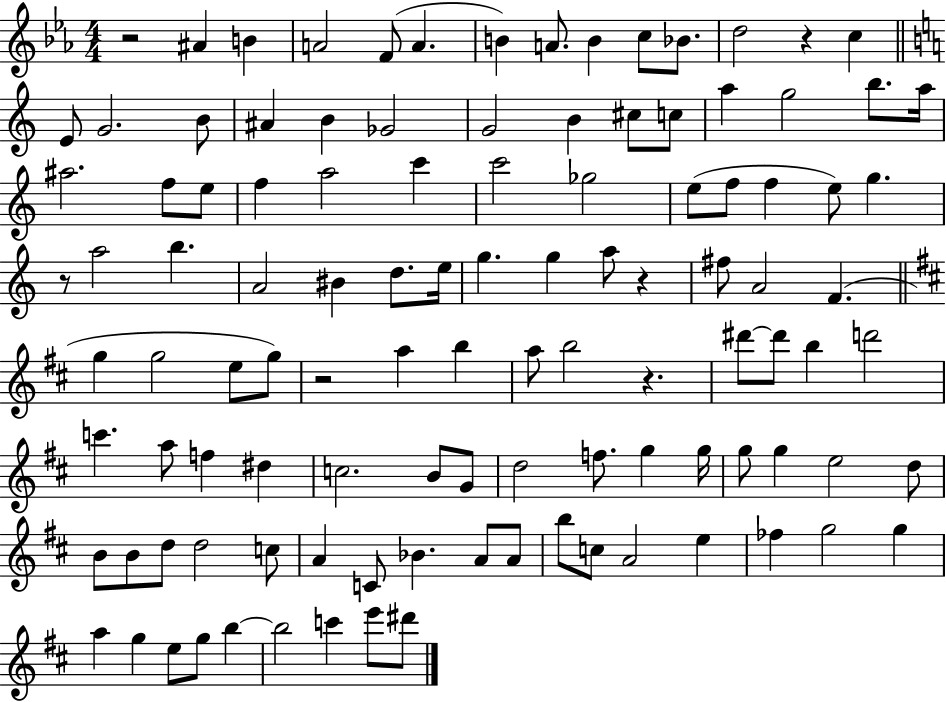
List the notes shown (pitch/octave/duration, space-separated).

R/h A#4/q B4/q A4/h F4/e A4/q. B4/q A4/e. B4/q C5/e Bb4/e. D5/h R/q C5/q E4/e G4/h. B4/e A#4/q B4/q Gb4/h G4/h B4/q C#5/e C5/e A5/q G5/h B5/e. A5/s A#5/h. F5/e E5/e F5/q A5/h C6/q C6/h Gb5/h E5/e F5/e F5/q E5/e G5/q. R/e A5/h B5/q. A4/h B#4/q D5/e. E5/s G5/q. G5/q A5/e R/q F#5/e A4/h F4/q. G5/q G5/h E5/e G5/e R/h A5/q B5/q A5/e B5/h R/q. D#6/e D#6/e B5/q D6/h C6/q. A5/e F5/q D#5/q C5/h. B4/e G4/e D5/h F5/e. G5/q G5/s G5/e G5/q E5/h D5/e B4/e B4/e D5/e D5/h C5/e A4/q C4/e Bb4/q. A4/e A4/e B5/e C5/e A4/h E5/q Fb5/q G5/h G5/q A5/q G5/q E5/e G5/e B5/q B5/h C6/q E6/e D#6/e